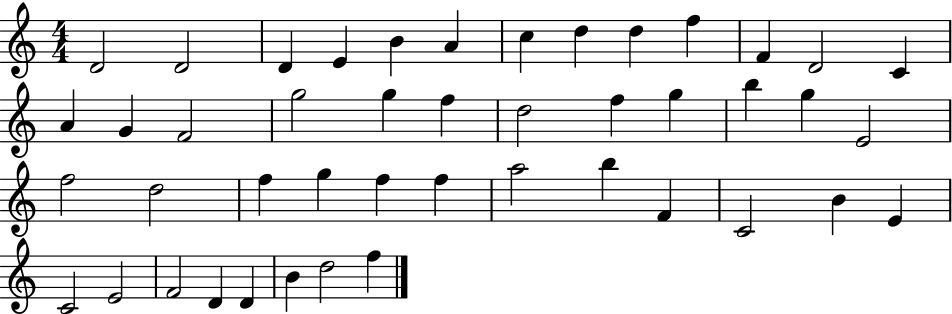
X:1
T:
M:4/4
L:1/8
K:C
D4 D4 | D2 E2 B2 A2 | c2 d2 d2 f2 | F2 D4 C2 |
A2 G2 F4 | g4 g2 f2 | d4 f2 g2 | b2 g2 E4 |
f4 d4 | f2 g2 f2 f2 | a4 b2 F2 | C4 B2 E2 |
C4 E4 | F4 D2 D2 | B2 d4 f2 |]